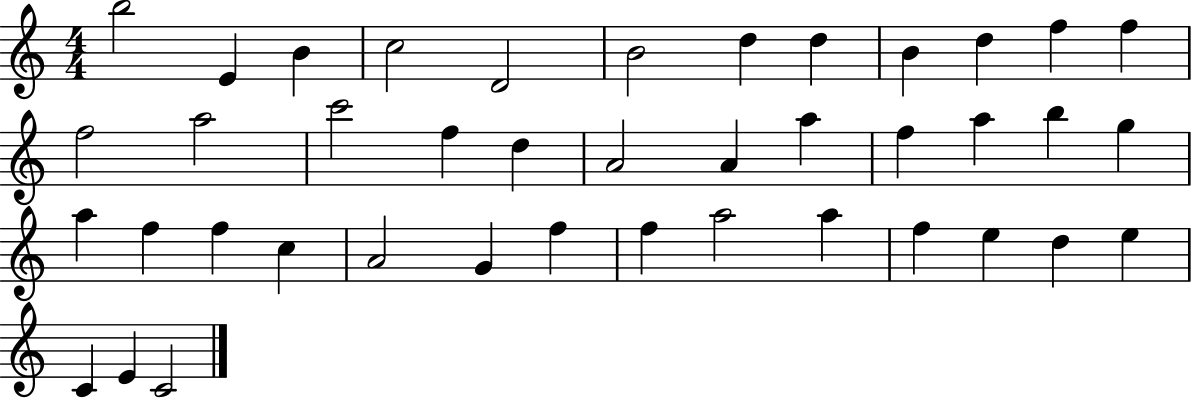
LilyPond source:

{
  \clef treble
  \numericTimeSignature
  \time 4/4
  \key c \major
  b''2 e'4 b'4 | c''2 d'2 | b'2 d''4 d''4 | b'4 d''4 f''4 f''4 | \break f''2 a''2 | c'''2 f''4 d''4 | a'2 a'4 a''4 | f''4 a''4 b''4 g''4 | \break a''4 f''4 f''4 c''4 | a'2 g'4 f''4 | f''4 a''2 a''4 | f''4 e''4 d''4 e''4 | \break c'4 e'4 c'2 | \bar "|."
}